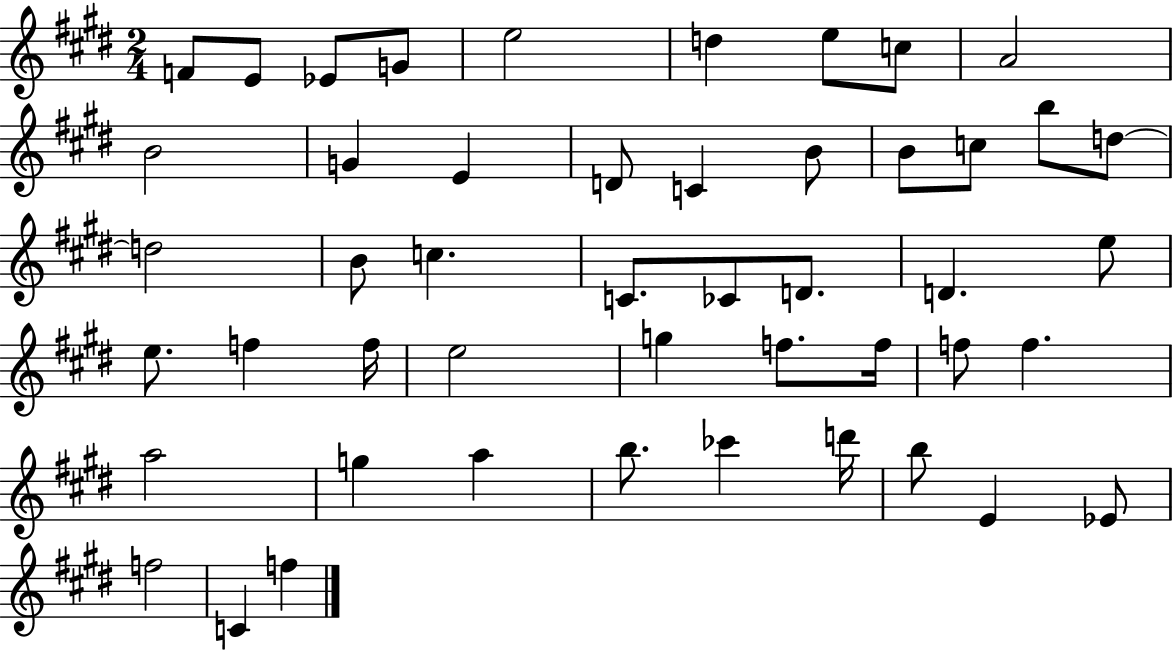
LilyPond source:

{
  \clef treble
  \numericTimeSignature
  \time 2/4
  \key e \major
  f'8 e'8 ees'8 g'8 | e''2 | d''4 e''8 c''8 | a'2 | \break b'2 | g'4 e'4 | d'8 c'4 b'8 | b'8 c''8 b''8 d''8~ | \break d''2 | b'8 c''4. | c'8. ces'8 d'8. | d'4. e''8 | \break e''8. f''4 f''16 | e''2 | g''4 f''8. f''16 | f''8 f''4. | \break a''2 | g''4 a''4 | b''8. ces'''4 d'''16 | b''8 e'4 ees'8 | \break f''2 | c'4 f''4 | \bar "|."
}